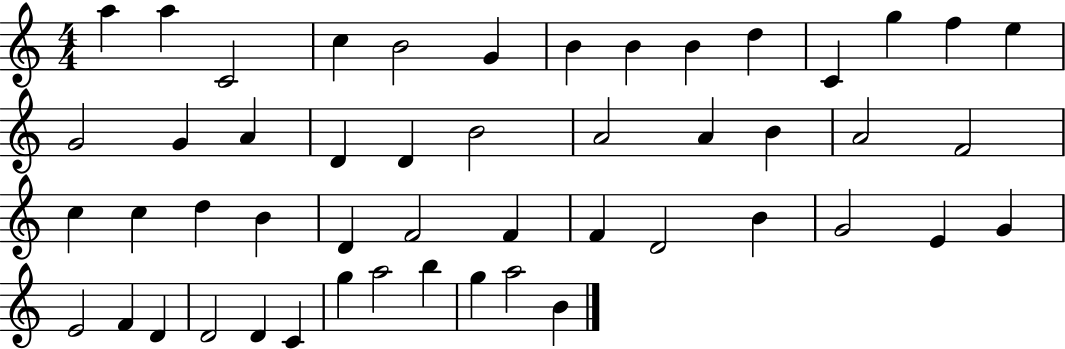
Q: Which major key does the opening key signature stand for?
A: C major